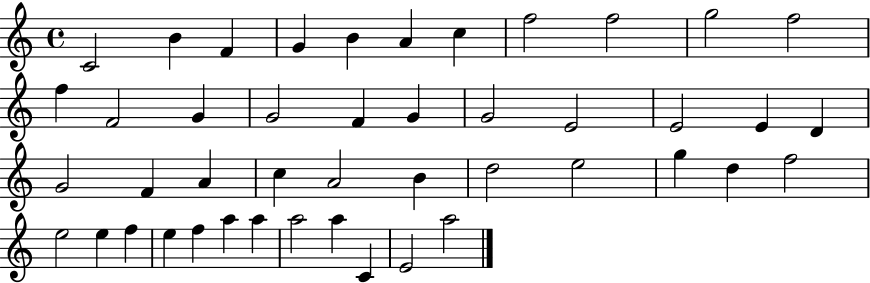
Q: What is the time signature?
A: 4/4